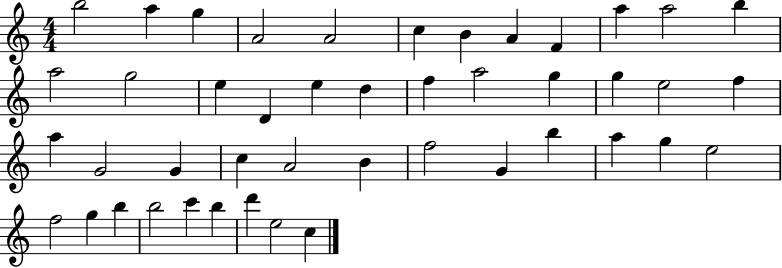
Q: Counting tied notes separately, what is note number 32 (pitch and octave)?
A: G4